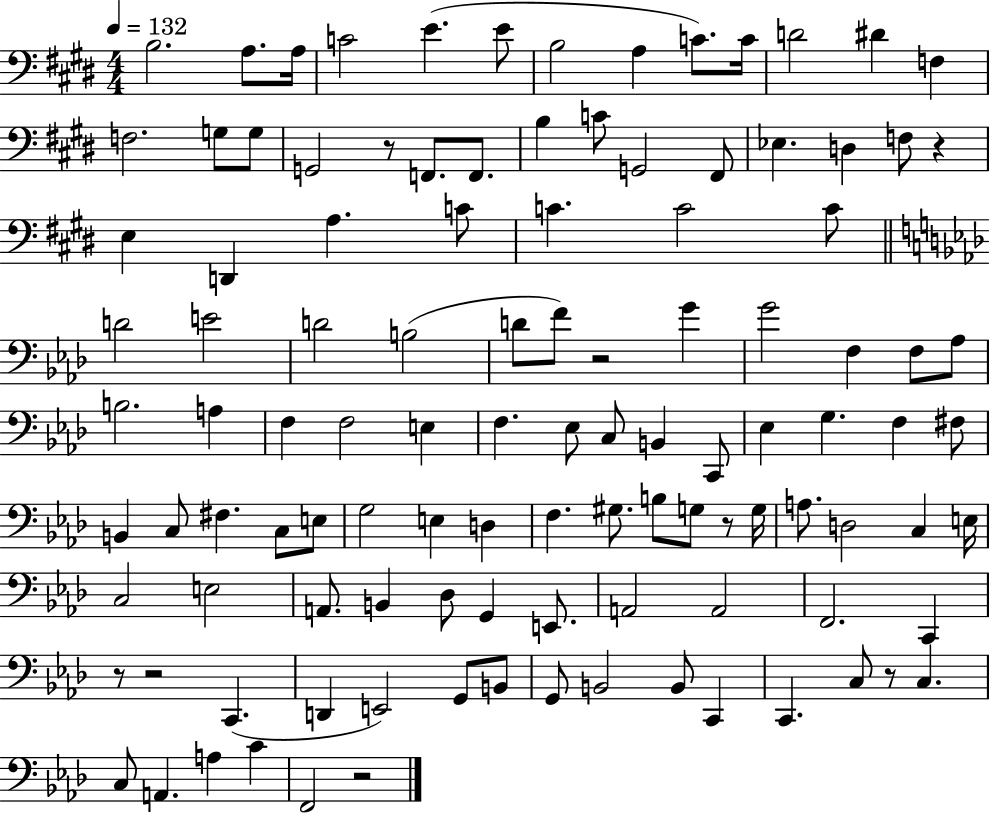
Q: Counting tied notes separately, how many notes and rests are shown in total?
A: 111